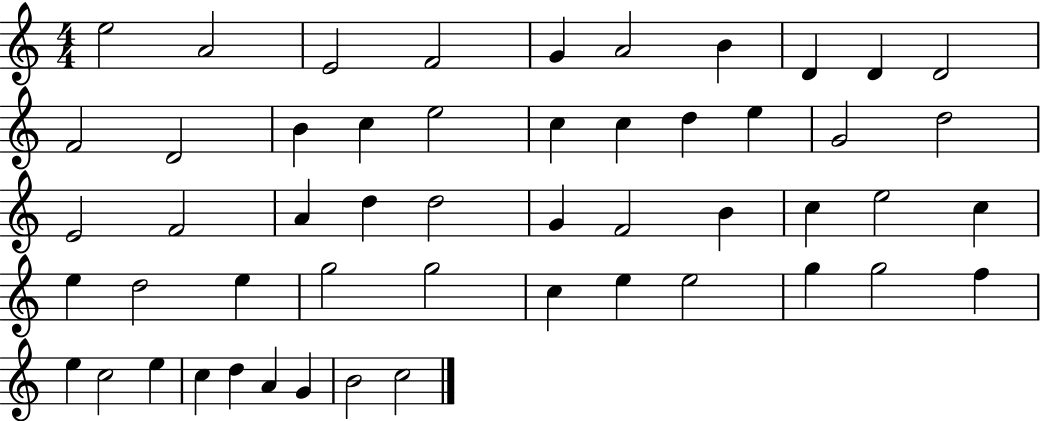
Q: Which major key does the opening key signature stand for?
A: C major